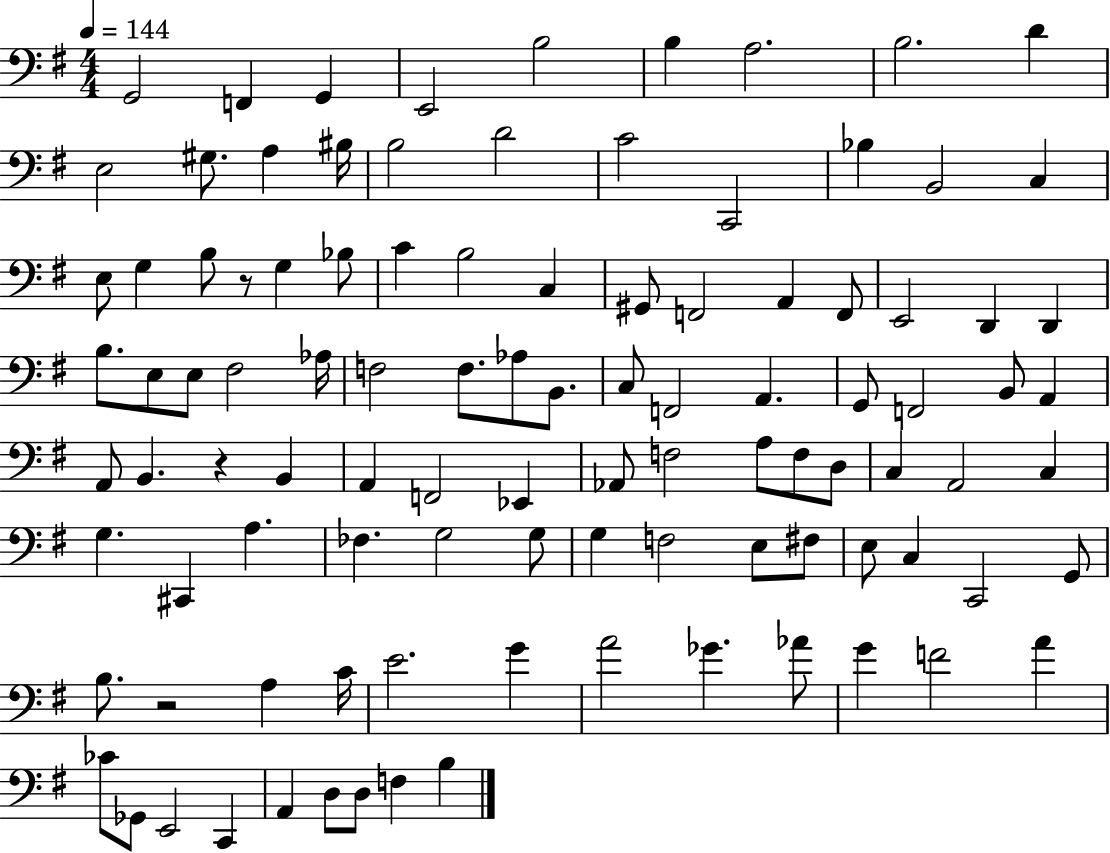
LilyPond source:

{
  \clef bass
  \numericTimeSignature
  \time 4/4
  \key g \major
  \tempo 4 = 144
  g,2 f,4 g,4 | e,2 b2 | b4 a2. | b2. d'4 | \break e2 gis8. a4 bis16 | b2 d'2 | c'2 c,2 | bes4 b,2 c4 | \break e8 g4 b8 r8 g4 bes8 | c'4 b2 c4 | gis,8 f,2 a,4 f,8 | e,2 d,4 d,4 | \break b8. e8 e8 fis2 aes16 | f2 f8. aes8 b,8. | c8 f,2 a,4. | g,8 f,2 b,8 a,4 | \break a,8 b,4. r4 b,4 | a,4 f,2 ees,4 | aes,8 f2 a8 f8 d8 | c4 a,2 c4 | \break g4. cis,4 a4. | fes4. g2 g8 | g4 f2 e8 fis8 | e8 c4 c,2 g,8 | \break b8. r2 a4 c'16 | e'2. g'4 | a'2 ges'4. aes'8 | g'4 f'2 a'4 | \break ces'8 ges,8 e,2 c,4 | a,4 d8 d8 f4 b4 | \bar "|."
}